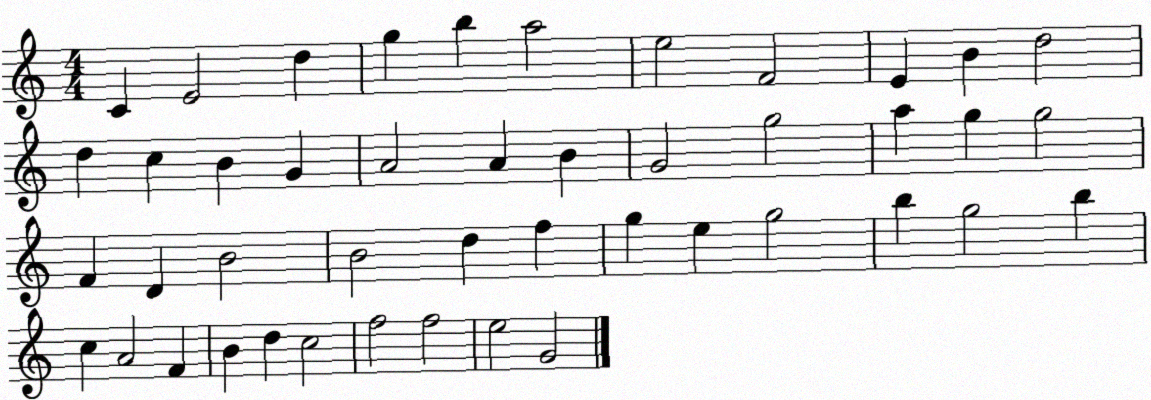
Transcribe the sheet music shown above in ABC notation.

X:1
T:
M:4/4
L:1/8
K:C
C2 E4 d2 | g2 b2 a4 | e4 F4 | E2 B2 d4 |
d2 c2 B2 G2 | A4 A2 B2 | G4 g4 | a2 g2 g4 |
F2 D2 B4 | B4 d2 f2 | g2 e2 g4 | b2 g4 b2 |
c2 A4 F2 | B2 d2 c4 | f4 f4 | e4 G4 |]